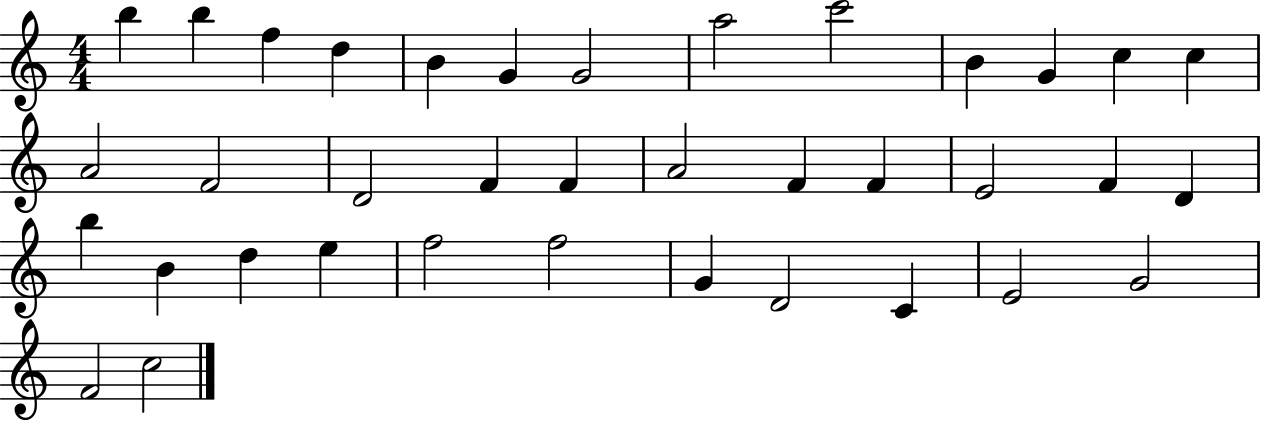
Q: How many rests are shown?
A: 0